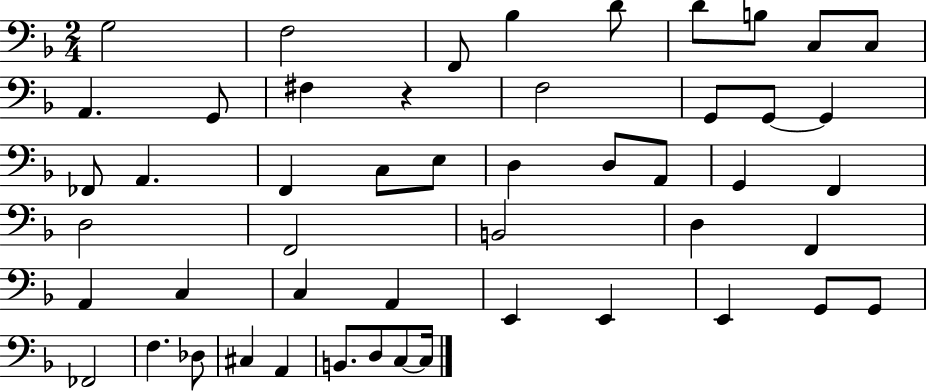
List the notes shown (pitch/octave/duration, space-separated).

G3/h F3/h F2/e Bb3/q D4/e D4/e B3/e C3/e C3/e A2/q. G2/e F#3/q R/q F3/h G2/e G2/e G2/q Fb2/e A2/q. F2/q C3/e E3/e D3/q D3/e A2/e G2/q F2/q D3/h F2/h B2/h D3/q F2/q A2/q C3/q C3/q A2/q E2/q E2/q E2/q G2/e G2/e Fb2/h F3/q. Db3/e C#3/q A2/q B2/e. D3/e C3/e C3/s